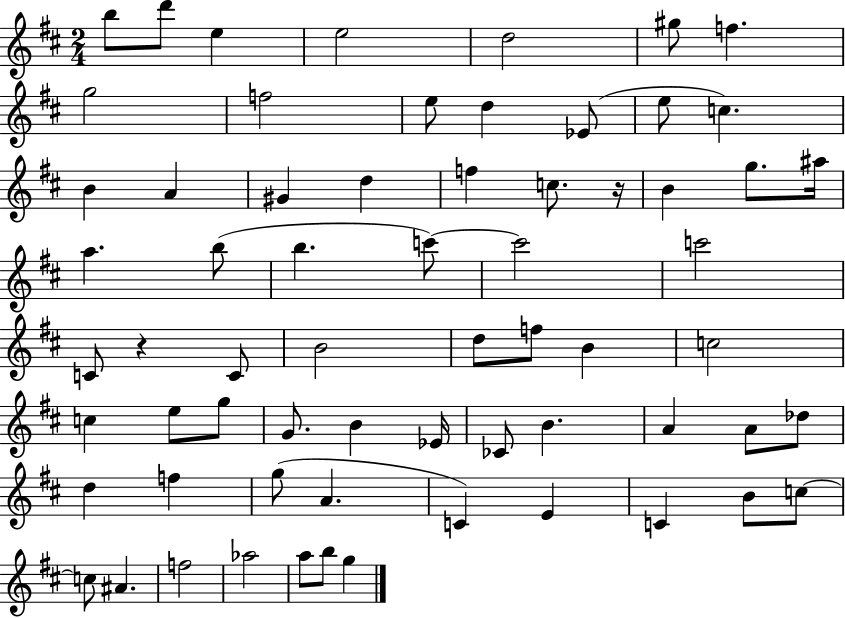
{
  \clef treble
  \numericTimeSignature
  \time 2/4
  \key d \major
  b''8 d'''8 e''4 | e''2 | d''2 | gis''8 f''4. | \break g''2 | f''2 | e''8 d''4 ees'8( | e''8 c''4.) | \break b'4 a'4 | gis'4 d''4 | f''4 c''8. r16 | b'4 g''8. ais''16 | \break a''4. b''8( | b''4. c'''8~) | c'''2 | c'''2 | \break c'8 r4 c'8 | b'2 | d''8 f''8 b'4 | c''2 | \break c''4 e''8 g''8 | g'8. b'4 ees'16 | ces'8 b'4. | a'4 a'8 des''8 | \break d''4 f''4 | g''8( a'4. | c'4) e'4 | c'4 b'8 c''8~ | \break c''8 ais'4. | f''2 | aes''2 | a''8 b''8 g''4 | \break \bar "|."
}